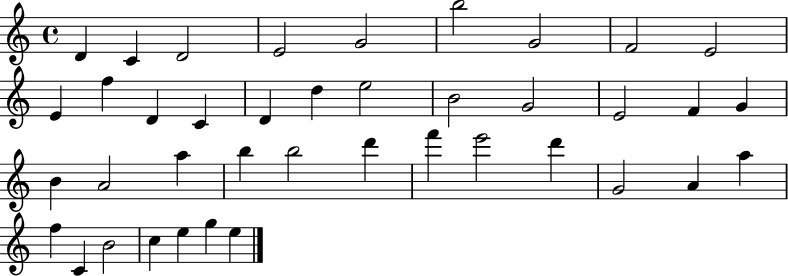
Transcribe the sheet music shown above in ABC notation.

X:1
T:
M:C
L:1/8
K:C
D2 C2 D4 | E4 G4 | b4 G4 | F4 E4 |
E2 f2 D2 C2 | D2 d2 e4 | B4 G4 | E4 F2 G2 |
B2 A4 a2 | b2 b4 d'2 | f'2 e'4 d'2 | G4 A2 a2 |
f2 C2 B4 | c2 e2 g2 e2 |]